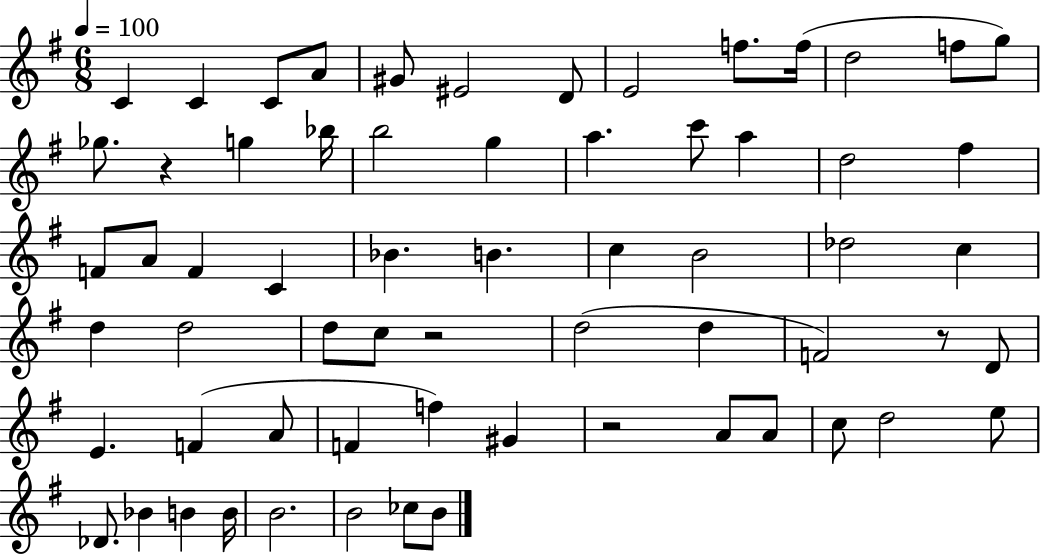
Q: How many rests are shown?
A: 4